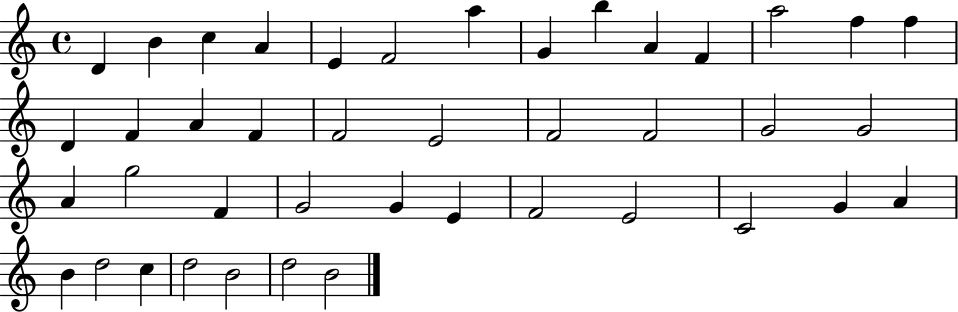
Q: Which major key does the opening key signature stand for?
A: C major